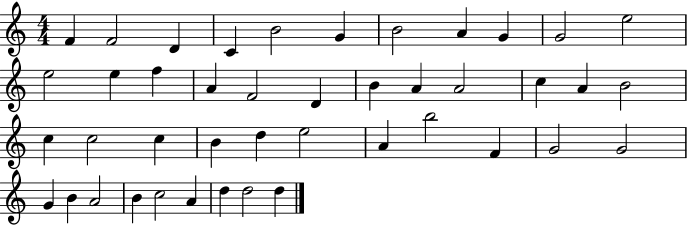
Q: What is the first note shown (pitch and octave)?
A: F4